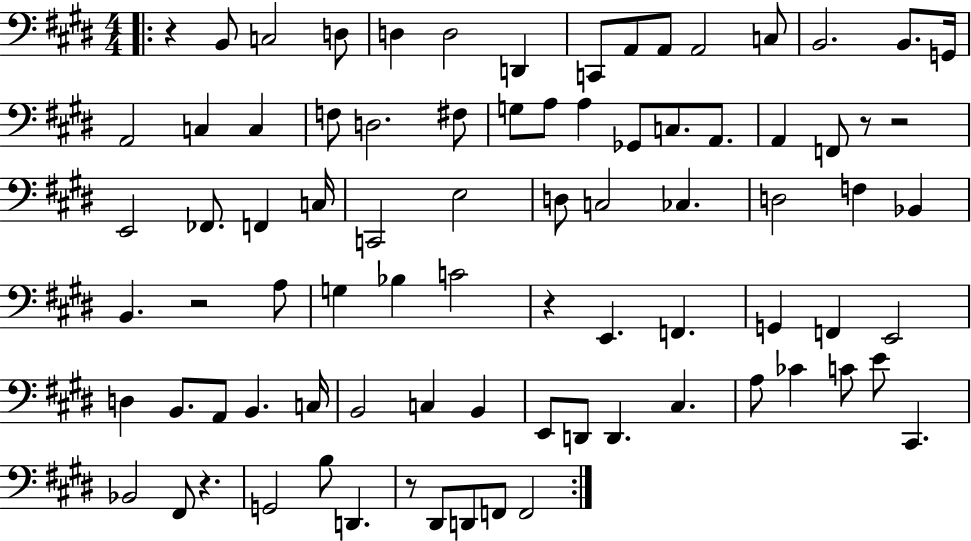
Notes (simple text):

R/q B2/e C3/h D3/e D3/q D3/h D2/q C2/e A2/e A2/e A2/h C3/e B2/h. B2/e. G2/s A2/h C3/q C3/q F3/e D3/h. F#3/e G3/e A3/e A3/q Gb2/e C3/e. A2/e. A2/q F2/e R/e R/h E2/h Fb2/e. F2/q C3/s C2/h E3/h D3/e C3/h Cb3/q. D3/h F3/q Bb2/q B2/q. R/h A3/e G3/q Bb3/q C4/h R/q E2/q. F2/q. G2/q F2/q E2/h D3/q B2/e. A2/e B2/q. C3/s B2/h C3/q B2/q E2/e D2/e D2/q. C#3/q. A3/e Cb4/q C4/e E4/e C#2/q. Bb2/h F#2/e R/q. G2/h B3/e D2/q. R/e D#2/e D2/e F2/e F2/h